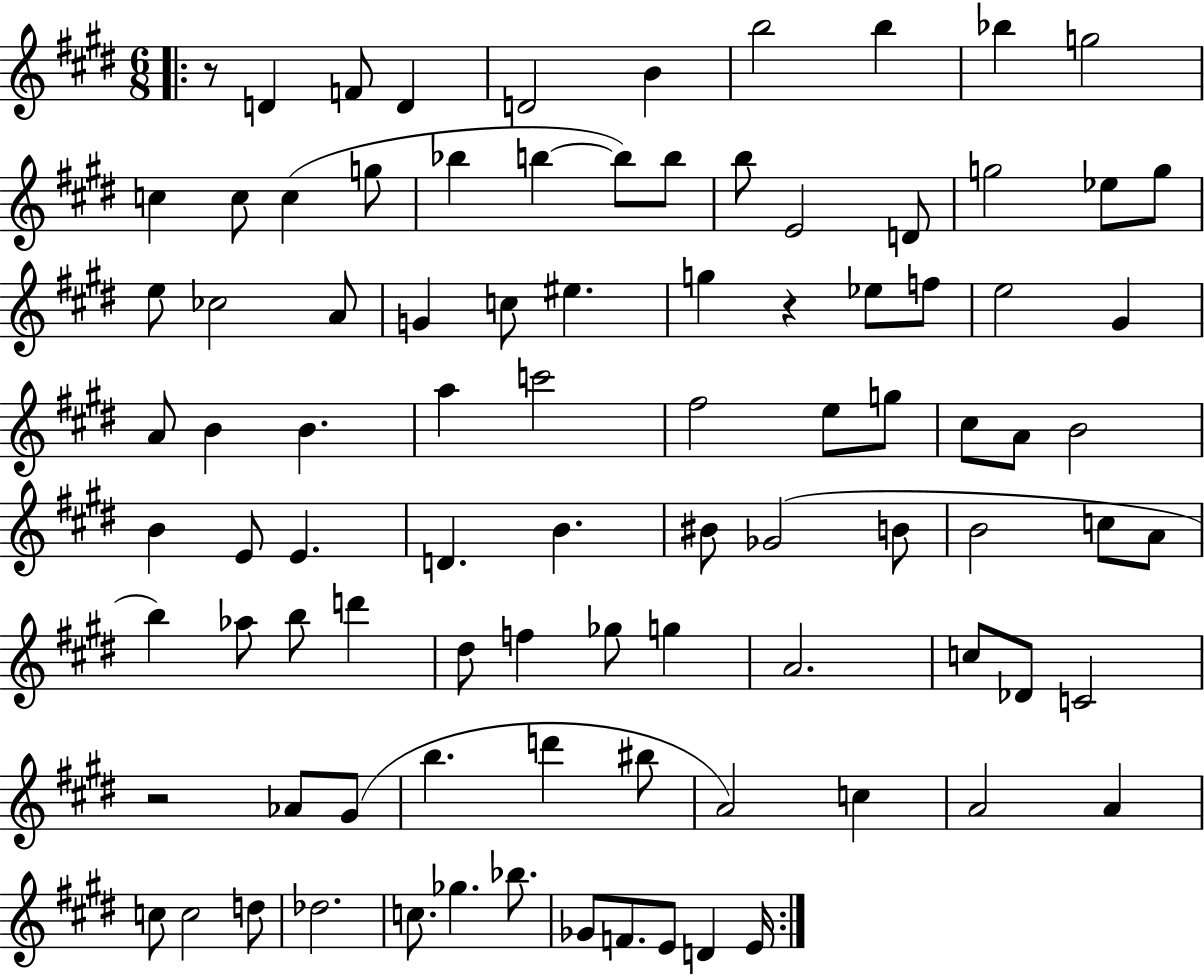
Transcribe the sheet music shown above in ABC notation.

X:1
T:
M:6/8
L:1/8
K:E
|: z =D2 =F =D2 | =D4 B2 | b4 b2 | _b2 =g4 |
=c2 =c (=c2 =g | _b2 =b2- =b) =b | b E4 =D | =g4 _e =g |
e _c4 A | =G2 =c ^e3 | =g2 z2 _e =f | e4 G2 |
A B2 B3 | a2 =c'4 | f4 e =g | c A B4 |
B2 E E3 | =D3 B3 | ^B (_G4 =B | B4 =c A |
b2) _a b =d'2 | d =f2 _g =g2 | A6 | =c _D =C4 |
z4 _A (G | b3 =d'2 ^b | A4) =c2 | A4 A2 |
=c =c4 =d | _d6 | =c3/2 _g3 _b3/2 | _G =F3/2 E =D2 E/2 :|